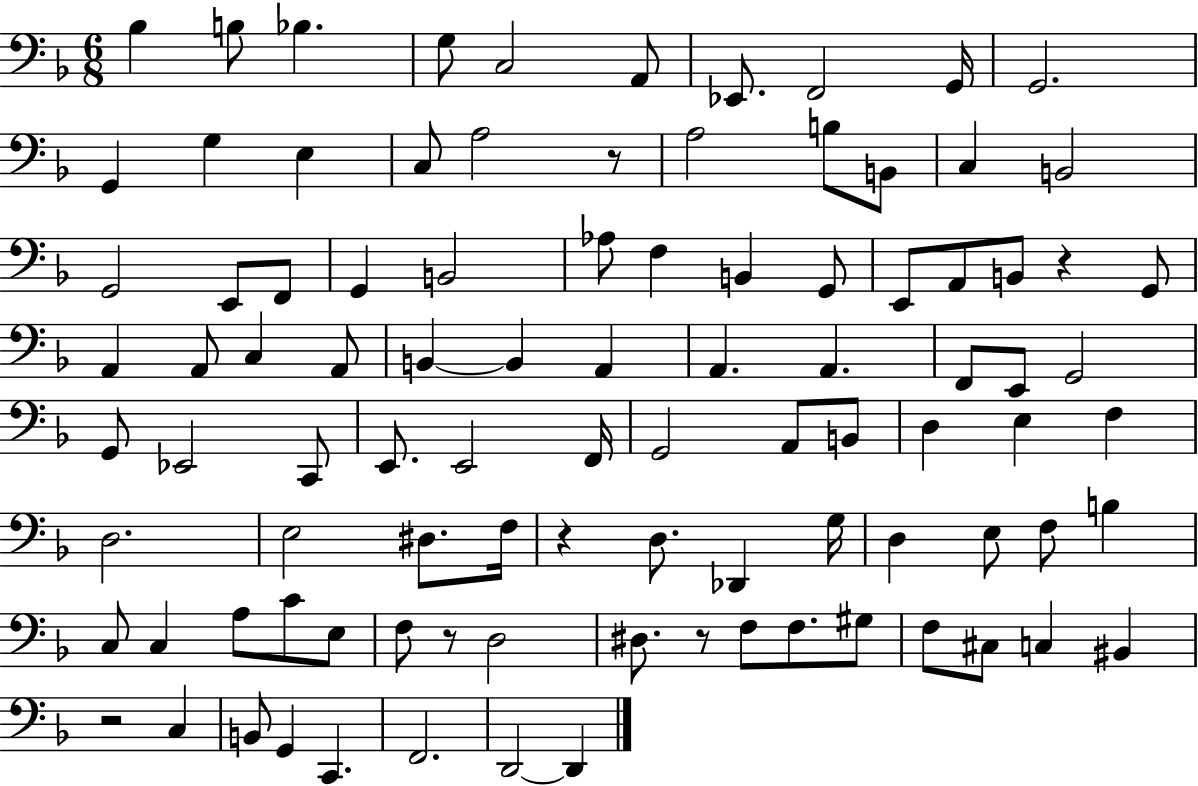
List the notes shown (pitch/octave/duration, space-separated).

Bb3/q B3/e Bb3/q. G3/e C3/h A2/e Eb2/e. F2/h G2/s G2/h. G2/q G3/q E3/q C3/e A3/h R/e A3/h B3/e B2/e C3/q B2/h G2/h E2/e F2/e G2/q B2/h Ab3/e F3/q B2/q G2/e E2/e A2/e B2/e R/q G2/e A2/q A2/e C3/q A2/e B2/q B2/q A2/q A2/q. A2/q. F2/e E2/e G2/h G2/e Eb2/h C2/e E2/e. E2/h F2/s G2/h A2/e B2/e D3/q E3/q F3/q D3/h. E3/h D#3/e. F3/s R/q D3/e. Db2/q G3/s D3/q E3/e F3/e B3/q C3/e C3/q A3/e C4/e E3/e F3/e R/e D3/h D#3/e. R/e F3/e F3/e. G#3/e F3/e C#3/e C3/q B#2/q R/h C3/q B2/e G2/q C2/q. F2/h. D2/h D2/q